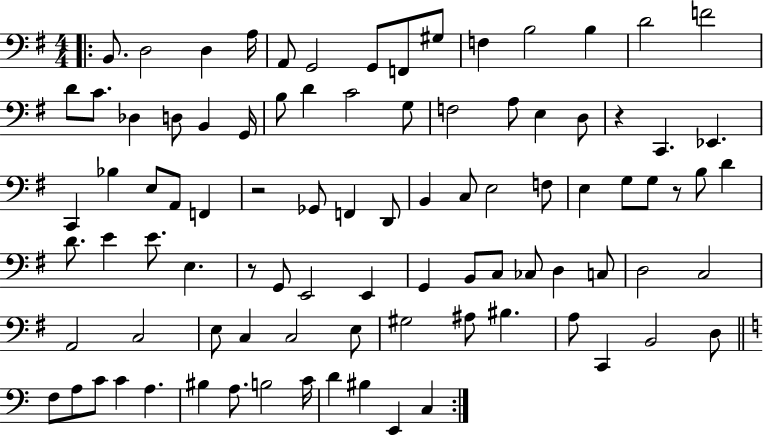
B2/e. D3/h D3/q A3/s A2/e G2/h G2/e F2/e G#3/e F3/q B3/h B3/q D4/h F4/h D4/e C4/e. Db3/q D3/e B2/q G2/s B3/e D4/q C4/h G3/e F3/h A3/e E3/q D3/e R/q C2/q. Eb2/q. C2/q Bb3/q E3/e A2/e F2/q R/h Gb2/e F2/q D2/e B2/q C3/e E3/h F3/e E3/q G3/e G3/e R/e B3/e D4/q D4/e. E4/q E4/e. E3/q. R/e G2/e E2/h E2/q G2/q B2/e C3/e Cb3/e D3/q C3/e D3/h C3/h A2/h C3/h E3/e C3/q C3/h E3/e G#3/h A#3/e B#3/q. A3/e C2/q B2/h D3/e F3/e A3/e C4/e C4/q A3/q. B#3/q A3/e. B3/h C4/s D4/q B#3/q E2/q C3/q